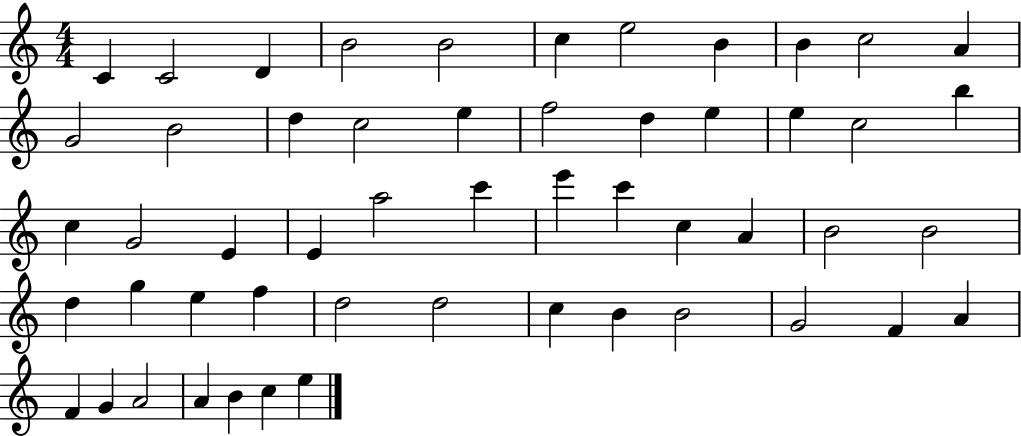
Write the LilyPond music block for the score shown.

{
  \clef treble
  \numericTimeSignature
  \time 4/4
  \key c \major
  c'4 c'2 d'4 | b'2 b'2 | c''4 e''2 b'4 | b'4 c''2 a'4 | \break g'2 b'2 | d''4 c''2 e''4 | f''2 d''4 e''4 | e''4 c''2 b''4 | \break c''4 g'2 e'4 | e'4 a''2 c'''4 | e'''4 c'''4 c''4 a'4 | b'2 b'2 | \break d''4 g''4 e''4 f''4 | d''2 d''2 | c''4 b'4 b'2 | g'2 f'4 a'4 | \break f'4 g'4 a'2 | a'4 b'4 c''4 e''4 | \bar "|."
}